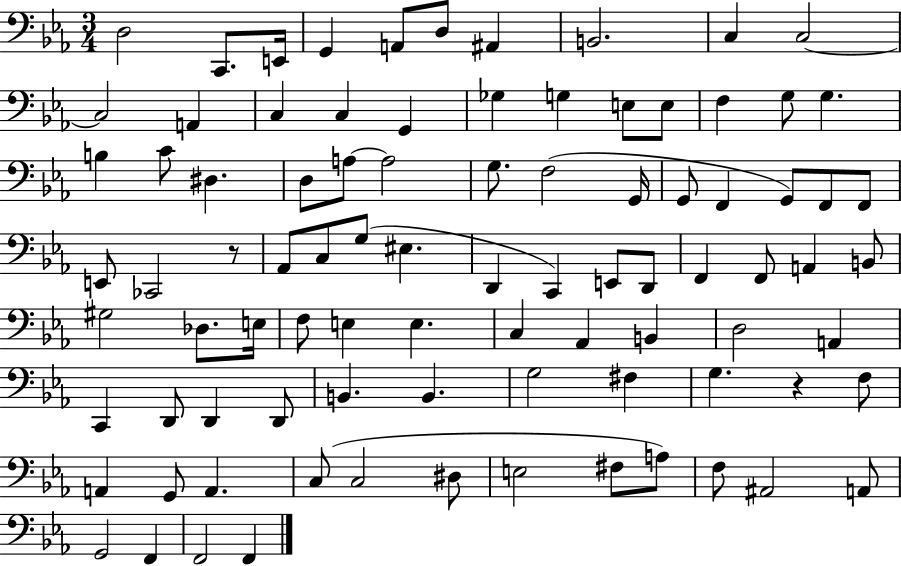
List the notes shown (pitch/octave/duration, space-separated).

D3/h C2/e. E2/s G2/q A2/e D3/e A#2/q B2/h. C3/q C3/h C3/h A2/q C3/q C3/q G2/q Gb3/q G3/q E3/e E3/e F3/q G3/e G3/q. B3/q C4/e D#3/q. D3/e A3/e A3/h G3/e. F3/h G2/s G2/e F2/q G2/e F2/e F2/e E2/e Cb2/h R/e Ab2/e C3/e G3/e E#3/q. D2/q C2/q E2/e D2/e F2/q F2/e A2/q B2/e G#3/h Db3/e. E3/s F3/e E3/q E3/q. C3/q Ab2/q B2/q D3/h A2/q C2/q D2/e D2/q D2/e B2/q. B2/q. G3/h F#3/q G3/q. R/q F3/e A2/q G2/e A2/q. C3/e C3/h D#3/e E3/h F#3/e A3/e F3/e A#2/h A2/e G2/h F2/q F2/h F2/q